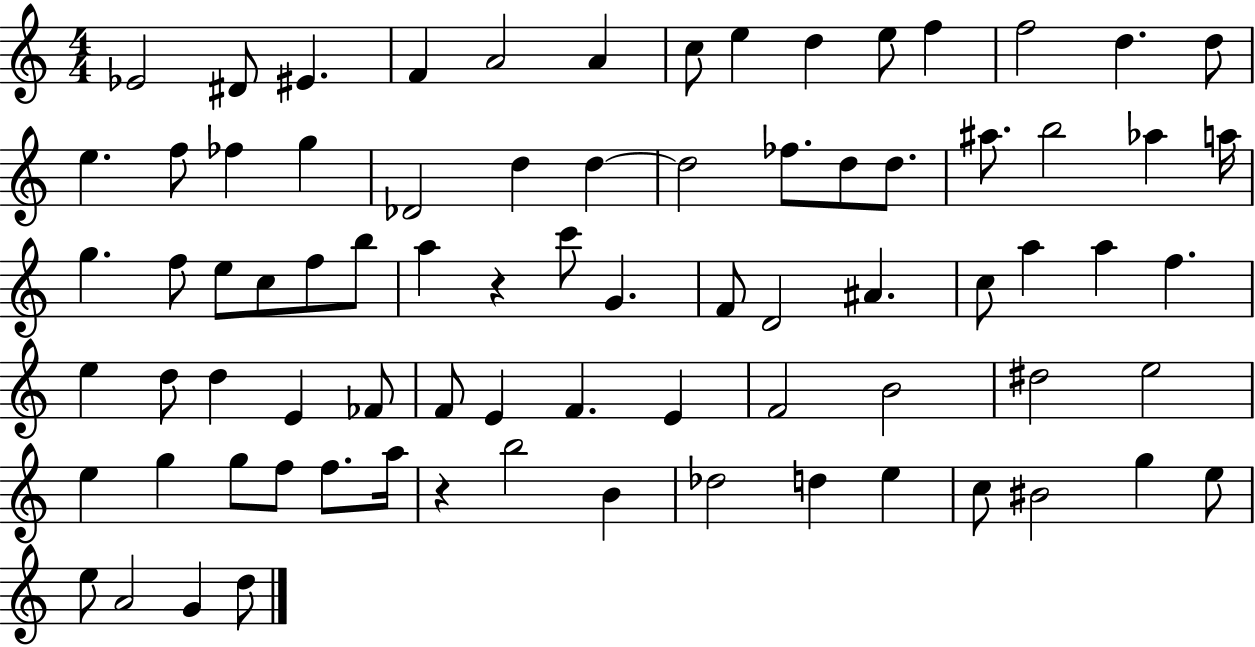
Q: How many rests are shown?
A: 2